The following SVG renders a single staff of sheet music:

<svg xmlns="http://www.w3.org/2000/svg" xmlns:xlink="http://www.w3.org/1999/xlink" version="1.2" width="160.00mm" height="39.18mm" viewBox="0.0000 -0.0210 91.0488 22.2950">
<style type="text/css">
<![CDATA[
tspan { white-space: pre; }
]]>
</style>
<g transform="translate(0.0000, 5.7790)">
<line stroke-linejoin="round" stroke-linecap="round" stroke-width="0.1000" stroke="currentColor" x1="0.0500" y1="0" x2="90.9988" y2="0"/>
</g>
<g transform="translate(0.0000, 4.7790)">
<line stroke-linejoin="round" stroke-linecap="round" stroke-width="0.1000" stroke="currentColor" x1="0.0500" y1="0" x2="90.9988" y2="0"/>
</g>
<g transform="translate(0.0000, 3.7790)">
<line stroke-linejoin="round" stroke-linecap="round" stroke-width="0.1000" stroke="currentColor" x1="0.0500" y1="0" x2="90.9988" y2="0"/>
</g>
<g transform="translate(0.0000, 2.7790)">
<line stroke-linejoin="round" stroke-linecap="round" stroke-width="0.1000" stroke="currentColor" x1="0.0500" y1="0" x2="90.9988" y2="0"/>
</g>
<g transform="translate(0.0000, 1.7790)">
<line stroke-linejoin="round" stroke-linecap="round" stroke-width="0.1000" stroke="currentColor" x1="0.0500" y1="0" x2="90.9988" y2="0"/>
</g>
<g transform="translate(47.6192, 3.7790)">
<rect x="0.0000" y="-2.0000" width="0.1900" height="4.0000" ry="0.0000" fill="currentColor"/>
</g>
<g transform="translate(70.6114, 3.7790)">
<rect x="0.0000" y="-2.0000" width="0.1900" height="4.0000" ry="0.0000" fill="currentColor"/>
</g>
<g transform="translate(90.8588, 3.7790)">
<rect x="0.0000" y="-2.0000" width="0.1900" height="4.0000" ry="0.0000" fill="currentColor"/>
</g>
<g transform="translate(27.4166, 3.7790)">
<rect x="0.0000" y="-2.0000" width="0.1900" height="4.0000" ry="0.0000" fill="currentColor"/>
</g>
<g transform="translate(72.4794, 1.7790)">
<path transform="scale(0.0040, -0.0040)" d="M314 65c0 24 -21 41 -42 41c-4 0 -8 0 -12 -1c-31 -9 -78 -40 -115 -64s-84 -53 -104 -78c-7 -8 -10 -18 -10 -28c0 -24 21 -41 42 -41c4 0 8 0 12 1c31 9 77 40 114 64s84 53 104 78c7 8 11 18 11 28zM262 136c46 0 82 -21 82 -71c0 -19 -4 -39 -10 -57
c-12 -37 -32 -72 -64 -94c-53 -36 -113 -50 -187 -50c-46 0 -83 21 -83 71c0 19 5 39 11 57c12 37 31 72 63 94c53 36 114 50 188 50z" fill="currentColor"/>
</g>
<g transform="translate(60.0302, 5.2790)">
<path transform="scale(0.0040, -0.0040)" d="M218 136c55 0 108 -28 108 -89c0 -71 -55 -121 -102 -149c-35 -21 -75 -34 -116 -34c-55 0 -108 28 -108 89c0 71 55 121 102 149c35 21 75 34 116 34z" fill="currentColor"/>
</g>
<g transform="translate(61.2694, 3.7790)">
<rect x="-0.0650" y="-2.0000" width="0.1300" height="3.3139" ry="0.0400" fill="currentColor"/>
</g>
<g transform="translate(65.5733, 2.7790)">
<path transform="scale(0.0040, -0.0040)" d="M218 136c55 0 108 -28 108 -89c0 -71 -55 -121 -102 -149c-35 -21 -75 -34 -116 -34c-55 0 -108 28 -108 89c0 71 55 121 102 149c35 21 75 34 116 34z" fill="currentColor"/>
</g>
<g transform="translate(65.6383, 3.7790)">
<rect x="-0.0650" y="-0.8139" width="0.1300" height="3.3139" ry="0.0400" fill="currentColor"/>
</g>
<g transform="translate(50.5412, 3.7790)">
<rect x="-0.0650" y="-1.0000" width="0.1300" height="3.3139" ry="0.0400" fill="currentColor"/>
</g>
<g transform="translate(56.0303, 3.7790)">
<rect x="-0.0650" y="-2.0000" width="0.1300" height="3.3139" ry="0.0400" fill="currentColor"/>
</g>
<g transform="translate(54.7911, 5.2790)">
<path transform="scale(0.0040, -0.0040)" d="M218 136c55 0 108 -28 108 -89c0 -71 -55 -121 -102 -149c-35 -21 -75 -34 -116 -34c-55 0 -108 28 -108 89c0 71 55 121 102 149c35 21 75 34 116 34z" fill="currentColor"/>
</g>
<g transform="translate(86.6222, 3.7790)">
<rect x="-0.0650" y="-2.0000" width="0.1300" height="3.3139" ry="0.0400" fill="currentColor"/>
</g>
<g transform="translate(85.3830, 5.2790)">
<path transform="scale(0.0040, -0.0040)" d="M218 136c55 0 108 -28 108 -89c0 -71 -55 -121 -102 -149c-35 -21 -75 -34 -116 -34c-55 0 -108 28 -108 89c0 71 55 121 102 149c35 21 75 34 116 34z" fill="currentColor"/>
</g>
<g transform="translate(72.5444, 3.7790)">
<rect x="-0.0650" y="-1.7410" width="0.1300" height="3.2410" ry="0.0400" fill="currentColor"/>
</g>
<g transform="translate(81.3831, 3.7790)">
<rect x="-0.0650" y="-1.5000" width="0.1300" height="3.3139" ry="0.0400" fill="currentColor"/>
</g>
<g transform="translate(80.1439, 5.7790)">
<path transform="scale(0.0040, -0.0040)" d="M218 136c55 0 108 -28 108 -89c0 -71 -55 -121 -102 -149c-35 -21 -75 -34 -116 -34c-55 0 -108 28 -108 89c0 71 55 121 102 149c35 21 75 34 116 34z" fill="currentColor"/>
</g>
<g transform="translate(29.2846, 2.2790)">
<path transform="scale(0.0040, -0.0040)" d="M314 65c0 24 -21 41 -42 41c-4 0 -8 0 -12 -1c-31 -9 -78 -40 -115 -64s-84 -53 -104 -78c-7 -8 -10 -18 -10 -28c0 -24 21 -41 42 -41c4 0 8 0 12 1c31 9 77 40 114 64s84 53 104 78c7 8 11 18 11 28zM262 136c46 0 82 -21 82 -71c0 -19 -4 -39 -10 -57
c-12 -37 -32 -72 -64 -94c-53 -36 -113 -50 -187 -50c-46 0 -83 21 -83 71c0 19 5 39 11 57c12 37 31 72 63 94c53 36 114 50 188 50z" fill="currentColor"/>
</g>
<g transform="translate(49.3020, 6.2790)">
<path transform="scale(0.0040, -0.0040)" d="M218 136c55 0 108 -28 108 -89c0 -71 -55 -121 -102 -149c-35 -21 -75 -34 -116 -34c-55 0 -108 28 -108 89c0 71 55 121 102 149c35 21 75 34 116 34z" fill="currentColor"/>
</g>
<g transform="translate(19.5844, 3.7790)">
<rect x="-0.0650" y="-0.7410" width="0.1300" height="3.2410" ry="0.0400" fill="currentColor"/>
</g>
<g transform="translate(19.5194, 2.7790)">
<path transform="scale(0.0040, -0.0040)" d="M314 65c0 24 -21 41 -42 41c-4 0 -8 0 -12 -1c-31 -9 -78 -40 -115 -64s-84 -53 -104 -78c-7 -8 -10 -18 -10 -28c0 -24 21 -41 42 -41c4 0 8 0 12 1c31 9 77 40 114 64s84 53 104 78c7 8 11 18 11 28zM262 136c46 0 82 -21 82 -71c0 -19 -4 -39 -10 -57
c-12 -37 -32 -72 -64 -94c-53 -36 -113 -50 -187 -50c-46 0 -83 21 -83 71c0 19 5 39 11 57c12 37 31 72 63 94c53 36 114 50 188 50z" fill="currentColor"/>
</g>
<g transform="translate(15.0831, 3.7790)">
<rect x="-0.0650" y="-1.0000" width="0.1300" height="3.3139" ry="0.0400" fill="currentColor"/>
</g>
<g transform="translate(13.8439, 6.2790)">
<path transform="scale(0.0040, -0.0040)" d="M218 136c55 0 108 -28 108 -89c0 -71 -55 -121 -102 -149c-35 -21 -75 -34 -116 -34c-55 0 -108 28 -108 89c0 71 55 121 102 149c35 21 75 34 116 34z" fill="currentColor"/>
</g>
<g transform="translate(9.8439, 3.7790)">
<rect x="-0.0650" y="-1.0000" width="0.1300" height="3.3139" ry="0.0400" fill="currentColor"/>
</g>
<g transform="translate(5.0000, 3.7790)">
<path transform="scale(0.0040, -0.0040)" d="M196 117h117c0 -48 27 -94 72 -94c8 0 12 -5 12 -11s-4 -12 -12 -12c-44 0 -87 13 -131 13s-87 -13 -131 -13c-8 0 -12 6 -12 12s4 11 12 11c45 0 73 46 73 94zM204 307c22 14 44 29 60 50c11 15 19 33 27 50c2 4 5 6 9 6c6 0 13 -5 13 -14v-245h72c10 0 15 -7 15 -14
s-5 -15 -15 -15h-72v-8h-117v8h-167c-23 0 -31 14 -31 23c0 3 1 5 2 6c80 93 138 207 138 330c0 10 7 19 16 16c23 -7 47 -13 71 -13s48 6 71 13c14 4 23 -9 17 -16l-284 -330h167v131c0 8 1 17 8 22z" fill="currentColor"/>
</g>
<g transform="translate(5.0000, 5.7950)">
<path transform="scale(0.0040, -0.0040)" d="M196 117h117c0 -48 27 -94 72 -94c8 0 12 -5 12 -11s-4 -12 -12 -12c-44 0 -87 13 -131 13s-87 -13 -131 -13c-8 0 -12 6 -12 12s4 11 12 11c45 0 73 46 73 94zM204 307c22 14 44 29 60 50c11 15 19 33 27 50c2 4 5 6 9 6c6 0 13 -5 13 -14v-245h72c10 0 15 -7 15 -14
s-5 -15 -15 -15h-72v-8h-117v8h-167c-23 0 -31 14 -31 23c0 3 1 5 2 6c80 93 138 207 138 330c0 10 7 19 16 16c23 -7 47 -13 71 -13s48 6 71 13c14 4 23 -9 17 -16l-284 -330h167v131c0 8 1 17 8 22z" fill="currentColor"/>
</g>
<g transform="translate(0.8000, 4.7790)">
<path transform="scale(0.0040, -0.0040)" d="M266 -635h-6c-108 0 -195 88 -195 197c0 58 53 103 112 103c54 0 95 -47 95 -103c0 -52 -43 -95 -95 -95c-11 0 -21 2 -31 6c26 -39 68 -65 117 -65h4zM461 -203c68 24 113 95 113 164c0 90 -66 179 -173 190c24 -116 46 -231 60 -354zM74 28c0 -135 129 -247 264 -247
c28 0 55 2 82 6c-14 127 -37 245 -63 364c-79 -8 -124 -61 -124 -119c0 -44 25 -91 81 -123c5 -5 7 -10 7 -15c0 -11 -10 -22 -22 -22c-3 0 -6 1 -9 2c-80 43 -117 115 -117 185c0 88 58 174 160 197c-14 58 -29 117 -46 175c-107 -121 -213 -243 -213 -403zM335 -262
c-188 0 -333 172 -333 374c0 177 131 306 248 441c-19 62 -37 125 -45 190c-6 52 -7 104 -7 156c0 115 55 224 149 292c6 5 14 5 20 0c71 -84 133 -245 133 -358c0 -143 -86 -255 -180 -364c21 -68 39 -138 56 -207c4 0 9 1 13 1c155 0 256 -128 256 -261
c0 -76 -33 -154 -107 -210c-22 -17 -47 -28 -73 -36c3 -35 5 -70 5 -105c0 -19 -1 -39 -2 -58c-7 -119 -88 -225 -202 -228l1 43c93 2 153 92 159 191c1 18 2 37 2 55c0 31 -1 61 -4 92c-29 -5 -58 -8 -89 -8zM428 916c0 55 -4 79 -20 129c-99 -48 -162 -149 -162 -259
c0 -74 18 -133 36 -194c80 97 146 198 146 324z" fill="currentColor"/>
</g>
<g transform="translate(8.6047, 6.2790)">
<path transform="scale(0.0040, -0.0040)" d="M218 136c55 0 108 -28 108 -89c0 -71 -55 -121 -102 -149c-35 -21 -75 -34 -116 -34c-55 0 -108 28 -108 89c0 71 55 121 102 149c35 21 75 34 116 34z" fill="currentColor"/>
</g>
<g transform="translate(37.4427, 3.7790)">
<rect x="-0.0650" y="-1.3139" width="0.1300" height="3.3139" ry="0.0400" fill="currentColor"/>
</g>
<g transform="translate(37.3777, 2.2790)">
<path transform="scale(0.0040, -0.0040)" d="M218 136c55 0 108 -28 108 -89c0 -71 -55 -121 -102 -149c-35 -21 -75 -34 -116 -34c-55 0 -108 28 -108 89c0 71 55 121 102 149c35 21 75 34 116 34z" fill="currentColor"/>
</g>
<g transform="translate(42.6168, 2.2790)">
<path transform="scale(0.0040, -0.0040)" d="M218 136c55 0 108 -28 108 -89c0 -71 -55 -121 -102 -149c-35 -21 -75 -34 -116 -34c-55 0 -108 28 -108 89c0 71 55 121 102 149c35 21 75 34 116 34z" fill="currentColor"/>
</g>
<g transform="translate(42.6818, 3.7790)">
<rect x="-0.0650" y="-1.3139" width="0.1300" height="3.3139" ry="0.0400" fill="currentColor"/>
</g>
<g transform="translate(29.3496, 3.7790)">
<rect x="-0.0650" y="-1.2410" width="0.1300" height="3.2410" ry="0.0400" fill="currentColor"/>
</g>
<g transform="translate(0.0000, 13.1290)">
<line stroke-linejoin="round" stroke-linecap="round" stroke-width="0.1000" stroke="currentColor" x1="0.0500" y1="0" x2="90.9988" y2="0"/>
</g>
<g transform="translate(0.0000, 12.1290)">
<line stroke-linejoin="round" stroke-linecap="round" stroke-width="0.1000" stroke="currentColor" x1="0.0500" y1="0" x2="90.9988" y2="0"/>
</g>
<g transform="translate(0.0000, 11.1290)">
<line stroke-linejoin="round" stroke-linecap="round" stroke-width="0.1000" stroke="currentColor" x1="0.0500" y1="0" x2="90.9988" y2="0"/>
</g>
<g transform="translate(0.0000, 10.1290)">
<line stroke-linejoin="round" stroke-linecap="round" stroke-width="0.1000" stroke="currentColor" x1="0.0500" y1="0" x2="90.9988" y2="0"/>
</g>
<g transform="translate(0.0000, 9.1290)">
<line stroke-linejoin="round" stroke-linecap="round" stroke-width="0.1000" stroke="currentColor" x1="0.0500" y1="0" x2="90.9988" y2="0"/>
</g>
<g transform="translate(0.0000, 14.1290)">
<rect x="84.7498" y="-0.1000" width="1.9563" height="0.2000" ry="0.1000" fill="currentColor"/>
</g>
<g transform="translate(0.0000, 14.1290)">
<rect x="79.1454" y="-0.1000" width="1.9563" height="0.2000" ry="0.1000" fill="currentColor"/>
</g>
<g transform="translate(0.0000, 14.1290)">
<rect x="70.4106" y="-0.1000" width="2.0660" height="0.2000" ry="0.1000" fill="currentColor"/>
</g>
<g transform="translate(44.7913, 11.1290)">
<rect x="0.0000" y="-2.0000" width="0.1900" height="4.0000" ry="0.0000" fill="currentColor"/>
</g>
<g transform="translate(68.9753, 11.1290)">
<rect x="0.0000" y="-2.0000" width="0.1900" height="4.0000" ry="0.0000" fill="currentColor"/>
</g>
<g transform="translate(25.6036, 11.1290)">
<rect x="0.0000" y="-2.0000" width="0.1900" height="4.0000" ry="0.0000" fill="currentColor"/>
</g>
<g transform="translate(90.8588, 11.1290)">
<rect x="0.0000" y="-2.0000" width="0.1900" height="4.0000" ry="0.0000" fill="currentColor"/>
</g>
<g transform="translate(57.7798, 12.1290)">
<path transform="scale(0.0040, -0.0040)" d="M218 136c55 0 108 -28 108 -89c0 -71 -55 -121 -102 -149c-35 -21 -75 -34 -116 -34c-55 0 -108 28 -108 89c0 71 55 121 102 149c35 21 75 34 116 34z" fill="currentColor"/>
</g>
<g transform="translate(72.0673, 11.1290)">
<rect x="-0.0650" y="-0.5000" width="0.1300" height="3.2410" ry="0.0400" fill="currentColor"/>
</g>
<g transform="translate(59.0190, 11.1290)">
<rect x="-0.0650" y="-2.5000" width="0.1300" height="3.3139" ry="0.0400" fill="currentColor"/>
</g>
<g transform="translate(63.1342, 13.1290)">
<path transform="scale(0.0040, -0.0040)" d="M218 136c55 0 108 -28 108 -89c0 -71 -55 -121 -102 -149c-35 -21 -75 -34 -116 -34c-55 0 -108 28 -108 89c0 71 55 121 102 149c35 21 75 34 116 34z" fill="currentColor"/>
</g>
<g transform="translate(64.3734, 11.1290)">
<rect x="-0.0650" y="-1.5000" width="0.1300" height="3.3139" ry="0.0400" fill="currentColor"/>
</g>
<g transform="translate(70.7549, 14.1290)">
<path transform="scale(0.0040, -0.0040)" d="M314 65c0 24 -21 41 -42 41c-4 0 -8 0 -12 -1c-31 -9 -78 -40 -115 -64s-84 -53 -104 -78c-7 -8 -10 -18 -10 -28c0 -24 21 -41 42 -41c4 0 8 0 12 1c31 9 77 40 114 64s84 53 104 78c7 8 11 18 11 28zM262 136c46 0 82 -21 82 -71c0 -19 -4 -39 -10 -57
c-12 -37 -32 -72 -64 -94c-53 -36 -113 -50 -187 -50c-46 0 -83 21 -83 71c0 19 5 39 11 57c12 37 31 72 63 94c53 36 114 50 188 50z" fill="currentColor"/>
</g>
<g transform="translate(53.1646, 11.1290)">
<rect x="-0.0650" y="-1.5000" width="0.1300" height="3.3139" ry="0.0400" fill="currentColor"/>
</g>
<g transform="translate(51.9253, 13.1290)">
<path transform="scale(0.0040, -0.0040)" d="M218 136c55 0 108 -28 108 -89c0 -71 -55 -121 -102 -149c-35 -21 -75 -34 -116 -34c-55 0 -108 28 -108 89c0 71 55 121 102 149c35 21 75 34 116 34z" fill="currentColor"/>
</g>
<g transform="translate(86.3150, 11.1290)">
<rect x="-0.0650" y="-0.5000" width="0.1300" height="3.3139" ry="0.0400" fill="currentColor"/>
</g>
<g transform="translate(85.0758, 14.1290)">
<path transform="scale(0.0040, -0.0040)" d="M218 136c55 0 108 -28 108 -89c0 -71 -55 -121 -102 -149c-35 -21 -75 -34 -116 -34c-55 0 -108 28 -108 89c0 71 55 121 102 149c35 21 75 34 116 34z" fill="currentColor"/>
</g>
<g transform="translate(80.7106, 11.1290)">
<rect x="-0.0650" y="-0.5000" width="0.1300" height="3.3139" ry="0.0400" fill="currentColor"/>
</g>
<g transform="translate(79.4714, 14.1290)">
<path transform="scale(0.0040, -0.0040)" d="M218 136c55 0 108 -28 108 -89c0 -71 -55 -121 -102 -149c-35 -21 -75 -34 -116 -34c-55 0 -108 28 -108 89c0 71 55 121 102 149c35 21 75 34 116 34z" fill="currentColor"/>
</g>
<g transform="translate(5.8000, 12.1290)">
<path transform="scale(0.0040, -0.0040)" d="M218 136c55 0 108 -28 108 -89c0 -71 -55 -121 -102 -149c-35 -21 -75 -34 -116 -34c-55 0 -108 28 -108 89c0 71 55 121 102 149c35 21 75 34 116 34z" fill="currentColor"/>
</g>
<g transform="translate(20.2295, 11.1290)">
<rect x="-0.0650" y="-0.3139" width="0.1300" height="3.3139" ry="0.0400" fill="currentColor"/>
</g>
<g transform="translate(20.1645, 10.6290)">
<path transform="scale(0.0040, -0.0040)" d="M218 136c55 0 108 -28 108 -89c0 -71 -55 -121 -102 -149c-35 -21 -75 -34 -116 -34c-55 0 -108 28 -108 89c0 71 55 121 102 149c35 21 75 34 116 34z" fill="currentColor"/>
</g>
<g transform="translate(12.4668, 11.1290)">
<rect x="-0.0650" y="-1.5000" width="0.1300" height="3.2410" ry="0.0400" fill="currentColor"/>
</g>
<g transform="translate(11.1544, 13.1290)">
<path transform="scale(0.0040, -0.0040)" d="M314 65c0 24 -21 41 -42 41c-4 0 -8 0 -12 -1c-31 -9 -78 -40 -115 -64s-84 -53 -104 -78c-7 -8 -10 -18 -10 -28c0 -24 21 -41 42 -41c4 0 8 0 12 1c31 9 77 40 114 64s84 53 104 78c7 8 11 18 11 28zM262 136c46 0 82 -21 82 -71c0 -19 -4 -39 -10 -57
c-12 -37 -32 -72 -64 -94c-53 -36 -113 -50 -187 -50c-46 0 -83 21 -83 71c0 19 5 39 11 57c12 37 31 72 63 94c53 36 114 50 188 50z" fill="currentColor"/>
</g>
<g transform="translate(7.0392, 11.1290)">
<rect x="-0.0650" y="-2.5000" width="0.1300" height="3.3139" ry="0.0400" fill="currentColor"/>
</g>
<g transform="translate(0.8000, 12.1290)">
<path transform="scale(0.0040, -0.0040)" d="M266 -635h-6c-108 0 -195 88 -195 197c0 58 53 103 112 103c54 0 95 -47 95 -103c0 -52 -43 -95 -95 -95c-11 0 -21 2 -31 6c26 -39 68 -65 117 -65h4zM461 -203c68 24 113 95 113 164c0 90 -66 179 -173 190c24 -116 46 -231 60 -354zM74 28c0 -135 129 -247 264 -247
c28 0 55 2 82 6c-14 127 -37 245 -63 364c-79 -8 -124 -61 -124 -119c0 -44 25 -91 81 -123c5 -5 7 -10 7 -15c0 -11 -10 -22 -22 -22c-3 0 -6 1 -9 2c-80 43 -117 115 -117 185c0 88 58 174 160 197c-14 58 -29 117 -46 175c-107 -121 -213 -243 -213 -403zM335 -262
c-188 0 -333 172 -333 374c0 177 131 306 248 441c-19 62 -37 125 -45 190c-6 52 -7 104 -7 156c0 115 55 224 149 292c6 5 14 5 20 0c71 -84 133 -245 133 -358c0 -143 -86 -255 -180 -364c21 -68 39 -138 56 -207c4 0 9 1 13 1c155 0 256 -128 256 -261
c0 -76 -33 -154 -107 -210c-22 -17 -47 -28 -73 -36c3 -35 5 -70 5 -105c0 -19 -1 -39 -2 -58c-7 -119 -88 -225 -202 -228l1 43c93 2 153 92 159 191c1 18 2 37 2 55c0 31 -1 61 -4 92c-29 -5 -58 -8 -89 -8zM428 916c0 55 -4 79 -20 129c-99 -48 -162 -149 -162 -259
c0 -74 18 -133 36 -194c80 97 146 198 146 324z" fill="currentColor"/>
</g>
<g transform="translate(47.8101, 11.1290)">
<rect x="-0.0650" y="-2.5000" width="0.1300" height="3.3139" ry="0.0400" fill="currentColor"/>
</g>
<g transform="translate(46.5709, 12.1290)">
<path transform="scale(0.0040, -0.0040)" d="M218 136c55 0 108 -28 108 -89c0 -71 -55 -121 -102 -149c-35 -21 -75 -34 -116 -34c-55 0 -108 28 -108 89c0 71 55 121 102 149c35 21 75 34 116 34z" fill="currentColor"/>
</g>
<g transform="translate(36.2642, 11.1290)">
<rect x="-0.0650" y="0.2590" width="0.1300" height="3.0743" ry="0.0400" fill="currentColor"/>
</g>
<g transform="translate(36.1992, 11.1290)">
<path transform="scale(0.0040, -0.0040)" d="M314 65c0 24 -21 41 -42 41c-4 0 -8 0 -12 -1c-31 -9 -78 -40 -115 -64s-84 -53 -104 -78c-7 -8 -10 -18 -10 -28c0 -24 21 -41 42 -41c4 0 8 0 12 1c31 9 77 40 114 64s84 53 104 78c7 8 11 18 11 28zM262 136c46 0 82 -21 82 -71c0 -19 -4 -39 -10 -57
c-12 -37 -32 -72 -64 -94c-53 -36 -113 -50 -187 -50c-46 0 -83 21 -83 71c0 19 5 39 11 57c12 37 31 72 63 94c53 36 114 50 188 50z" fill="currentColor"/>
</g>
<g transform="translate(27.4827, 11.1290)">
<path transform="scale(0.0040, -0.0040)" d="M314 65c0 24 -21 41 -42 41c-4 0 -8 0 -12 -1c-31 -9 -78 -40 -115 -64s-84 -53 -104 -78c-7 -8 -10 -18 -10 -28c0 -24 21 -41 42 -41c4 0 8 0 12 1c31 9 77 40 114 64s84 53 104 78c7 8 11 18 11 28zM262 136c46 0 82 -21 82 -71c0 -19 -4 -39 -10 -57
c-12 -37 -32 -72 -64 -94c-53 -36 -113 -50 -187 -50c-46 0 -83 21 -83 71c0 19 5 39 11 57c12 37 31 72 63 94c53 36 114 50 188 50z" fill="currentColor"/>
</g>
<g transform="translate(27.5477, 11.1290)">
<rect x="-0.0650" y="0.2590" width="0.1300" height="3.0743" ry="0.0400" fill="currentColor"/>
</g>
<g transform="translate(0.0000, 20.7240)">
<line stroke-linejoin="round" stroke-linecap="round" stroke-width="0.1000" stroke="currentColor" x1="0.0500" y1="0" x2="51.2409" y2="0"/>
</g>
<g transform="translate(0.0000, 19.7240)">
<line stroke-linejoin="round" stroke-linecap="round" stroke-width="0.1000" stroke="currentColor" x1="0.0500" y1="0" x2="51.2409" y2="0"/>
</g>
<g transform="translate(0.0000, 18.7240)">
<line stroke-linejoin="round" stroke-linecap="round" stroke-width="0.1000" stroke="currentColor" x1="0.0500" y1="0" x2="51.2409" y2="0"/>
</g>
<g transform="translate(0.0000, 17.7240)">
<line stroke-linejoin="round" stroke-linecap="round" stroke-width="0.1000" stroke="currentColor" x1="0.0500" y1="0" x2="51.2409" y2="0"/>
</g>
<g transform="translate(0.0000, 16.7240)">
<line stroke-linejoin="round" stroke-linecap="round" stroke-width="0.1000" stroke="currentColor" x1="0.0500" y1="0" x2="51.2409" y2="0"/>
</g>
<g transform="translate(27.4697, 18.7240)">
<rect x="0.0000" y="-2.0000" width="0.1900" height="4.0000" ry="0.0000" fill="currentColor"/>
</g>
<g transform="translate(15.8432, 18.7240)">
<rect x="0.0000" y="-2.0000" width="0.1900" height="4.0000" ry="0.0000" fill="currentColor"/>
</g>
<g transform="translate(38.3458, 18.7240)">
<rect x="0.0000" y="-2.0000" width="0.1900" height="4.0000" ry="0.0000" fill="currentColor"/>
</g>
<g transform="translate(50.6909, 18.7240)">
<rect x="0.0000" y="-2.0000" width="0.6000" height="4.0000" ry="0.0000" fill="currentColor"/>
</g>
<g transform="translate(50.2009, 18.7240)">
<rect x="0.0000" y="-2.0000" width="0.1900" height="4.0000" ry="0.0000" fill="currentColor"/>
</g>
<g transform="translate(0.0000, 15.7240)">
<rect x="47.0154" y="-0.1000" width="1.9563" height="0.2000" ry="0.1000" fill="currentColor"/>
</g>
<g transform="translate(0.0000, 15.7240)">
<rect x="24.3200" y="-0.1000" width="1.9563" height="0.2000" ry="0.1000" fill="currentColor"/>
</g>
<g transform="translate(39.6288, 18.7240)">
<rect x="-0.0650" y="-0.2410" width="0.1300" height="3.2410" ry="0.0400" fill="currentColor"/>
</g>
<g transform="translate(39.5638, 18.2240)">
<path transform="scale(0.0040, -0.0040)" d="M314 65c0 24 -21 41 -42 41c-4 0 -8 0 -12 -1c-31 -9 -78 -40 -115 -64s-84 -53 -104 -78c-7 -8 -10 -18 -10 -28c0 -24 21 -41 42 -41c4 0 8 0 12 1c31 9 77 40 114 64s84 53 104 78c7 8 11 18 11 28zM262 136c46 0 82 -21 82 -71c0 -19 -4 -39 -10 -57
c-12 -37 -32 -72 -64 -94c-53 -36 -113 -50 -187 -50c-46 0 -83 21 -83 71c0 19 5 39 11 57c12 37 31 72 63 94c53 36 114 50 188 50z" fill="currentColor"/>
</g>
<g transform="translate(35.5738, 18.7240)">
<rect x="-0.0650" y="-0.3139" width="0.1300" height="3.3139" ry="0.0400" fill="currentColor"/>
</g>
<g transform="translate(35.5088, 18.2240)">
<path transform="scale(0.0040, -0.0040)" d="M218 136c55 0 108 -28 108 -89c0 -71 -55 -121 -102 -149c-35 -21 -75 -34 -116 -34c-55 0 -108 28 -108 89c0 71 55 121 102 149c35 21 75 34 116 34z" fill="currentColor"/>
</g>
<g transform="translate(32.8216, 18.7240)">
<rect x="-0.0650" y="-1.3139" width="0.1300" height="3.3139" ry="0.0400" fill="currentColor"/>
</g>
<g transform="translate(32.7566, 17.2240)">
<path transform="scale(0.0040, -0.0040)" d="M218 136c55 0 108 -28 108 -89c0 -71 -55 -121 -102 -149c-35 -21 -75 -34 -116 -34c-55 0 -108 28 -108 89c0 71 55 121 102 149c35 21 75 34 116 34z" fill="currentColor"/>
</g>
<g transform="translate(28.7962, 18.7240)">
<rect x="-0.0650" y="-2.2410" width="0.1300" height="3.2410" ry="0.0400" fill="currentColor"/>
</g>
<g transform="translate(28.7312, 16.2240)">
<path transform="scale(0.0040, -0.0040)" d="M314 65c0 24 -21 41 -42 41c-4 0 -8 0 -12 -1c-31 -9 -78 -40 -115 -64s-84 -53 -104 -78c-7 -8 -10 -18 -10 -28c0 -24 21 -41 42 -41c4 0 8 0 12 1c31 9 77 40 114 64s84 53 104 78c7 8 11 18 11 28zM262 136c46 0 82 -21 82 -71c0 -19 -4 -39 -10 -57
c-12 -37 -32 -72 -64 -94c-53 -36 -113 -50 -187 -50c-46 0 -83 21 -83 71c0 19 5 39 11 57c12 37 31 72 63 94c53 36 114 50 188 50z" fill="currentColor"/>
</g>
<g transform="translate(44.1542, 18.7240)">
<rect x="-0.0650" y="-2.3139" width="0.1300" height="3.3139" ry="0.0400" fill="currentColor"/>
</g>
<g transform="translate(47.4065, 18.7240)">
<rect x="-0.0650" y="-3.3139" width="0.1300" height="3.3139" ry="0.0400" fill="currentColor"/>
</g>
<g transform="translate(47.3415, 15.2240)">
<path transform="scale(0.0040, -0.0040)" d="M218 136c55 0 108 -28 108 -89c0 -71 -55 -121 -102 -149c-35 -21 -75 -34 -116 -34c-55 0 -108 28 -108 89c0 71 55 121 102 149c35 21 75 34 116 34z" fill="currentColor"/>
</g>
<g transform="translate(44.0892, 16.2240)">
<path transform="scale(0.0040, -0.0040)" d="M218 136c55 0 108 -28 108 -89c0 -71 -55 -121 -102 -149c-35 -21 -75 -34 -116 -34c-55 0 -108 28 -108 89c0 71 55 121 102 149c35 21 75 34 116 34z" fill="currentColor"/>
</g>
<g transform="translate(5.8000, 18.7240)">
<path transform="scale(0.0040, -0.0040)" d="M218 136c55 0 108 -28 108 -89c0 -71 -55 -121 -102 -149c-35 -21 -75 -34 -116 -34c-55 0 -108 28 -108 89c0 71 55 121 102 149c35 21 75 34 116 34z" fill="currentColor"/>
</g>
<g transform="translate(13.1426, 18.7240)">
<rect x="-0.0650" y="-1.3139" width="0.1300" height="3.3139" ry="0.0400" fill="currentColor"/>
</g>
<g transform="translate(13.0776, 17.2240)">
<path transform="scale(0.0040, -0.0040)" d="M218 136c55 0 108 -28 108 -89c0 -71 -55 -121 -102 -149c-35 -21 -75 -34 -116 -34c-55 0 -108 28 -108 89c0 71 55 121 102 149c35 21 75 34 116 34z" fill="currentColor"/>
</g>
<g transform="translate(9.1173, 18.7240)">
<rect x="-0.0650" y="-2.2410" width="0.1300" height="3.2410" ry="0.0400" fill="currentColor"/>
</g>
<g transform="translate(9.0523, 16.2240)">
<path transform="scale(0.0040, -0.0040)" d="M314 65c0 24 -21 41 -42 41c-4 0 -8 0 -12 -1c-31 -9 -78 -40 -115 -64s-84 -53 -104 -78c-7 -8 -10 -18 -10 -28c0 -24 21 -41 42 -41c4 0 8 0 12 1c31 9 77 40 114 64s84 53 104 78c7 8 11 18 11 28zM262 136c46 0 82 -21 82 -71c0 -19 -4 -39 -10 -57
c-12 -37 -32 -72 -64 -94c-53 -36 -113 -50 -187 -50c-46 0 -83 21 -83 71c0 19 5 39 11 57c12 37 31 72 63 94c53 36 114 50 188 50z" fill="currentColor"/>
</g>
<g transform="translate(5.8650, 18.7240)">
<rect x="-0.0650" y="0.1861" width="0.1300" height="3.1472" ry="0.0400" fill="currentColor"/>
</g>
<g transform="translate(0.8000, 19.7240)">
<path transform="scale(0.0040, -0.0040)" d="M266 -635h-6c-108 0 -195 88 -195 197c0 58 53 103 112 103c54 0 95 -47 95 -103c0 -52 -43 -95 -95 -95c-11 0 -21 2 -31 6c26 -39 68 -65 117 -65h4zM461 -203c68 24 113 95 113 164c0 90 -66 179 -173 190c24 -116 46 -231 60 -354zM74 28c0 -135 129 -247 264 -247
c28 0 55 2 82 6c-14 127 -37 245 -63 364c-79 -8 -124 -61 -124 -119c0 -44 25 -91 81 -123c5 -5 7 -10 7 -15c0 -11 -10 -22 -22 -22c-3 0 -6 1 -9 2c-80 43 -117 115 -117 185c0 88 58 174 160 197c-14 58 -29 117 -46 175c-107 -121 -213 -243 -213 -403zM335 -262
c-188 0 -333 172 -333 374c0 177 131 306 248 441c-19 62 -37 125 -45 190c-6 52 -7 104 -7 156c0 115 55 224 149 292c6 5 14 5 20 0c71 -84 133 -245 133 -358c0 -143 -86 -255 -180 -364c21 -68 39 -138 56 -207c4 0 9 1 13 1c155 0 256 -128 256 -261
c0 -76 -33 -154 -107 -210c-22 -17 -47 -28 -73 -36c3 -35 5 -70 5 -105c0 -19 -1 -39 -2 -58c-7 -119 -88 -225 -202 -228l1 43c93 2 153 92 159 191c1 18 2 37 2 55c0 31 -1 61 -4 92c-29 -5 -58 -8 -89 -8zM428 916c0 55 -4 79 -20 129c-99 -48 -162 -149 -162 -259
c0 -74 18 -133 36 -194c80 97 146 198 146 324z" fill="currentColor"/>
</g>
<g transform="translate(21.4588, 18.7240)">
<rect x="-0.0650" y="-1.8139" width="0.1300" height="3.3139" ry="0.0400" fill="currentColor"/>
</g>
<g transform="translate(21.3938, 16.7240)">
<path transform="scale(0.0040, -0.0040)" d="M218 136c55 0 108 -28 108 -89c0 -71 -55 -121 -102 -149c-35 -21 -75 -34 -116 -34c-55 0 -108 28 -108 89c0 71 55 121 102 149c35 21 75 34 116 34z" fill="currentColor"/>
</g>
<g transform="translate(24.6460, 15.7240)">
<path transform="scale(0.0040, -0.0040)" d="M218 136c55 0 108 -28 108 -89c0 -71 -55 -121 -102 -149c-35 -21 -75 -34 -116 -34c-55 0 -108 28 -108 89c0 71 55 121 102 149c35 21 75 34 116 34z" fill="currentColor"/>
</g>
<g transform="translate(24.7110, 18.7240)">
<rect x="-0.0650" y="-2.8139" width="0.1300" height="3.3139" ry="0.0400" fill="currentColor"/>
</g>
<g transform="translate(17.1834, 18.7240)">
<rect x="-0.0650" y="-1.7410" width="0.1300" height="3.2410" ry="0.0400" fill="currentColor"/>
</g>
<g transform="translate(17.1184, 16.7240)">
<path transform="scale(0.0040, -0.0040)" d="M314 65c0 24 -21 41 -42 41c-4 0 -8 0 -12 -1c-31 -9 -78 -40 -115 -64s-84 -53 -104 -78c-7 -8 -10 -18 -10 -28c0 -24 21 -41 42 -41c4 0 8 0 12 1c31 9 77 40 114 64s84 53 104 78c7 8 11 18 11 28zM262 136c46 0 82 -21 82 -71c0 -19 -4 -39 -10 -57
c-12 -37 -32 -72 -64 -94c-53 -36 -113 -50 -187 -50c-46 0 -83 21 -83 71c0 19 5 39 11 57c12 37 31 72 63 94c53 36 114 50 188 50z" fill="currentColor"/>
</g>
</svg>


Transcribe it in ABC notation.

X:1
T:
M:4/4
L:1/8
K:C
D2 D2 d4 | e4 e2 e2 | D2 F2 F2 d2 | f4 E2 F2 |
G2 E4 c2 | B4 B4 | G2 E2 G2 E2 | C4 C2 C2 |
B2 g4 e2 | f4 f2 a2 | g4 e2 c2 | c4 g2 b2 |]